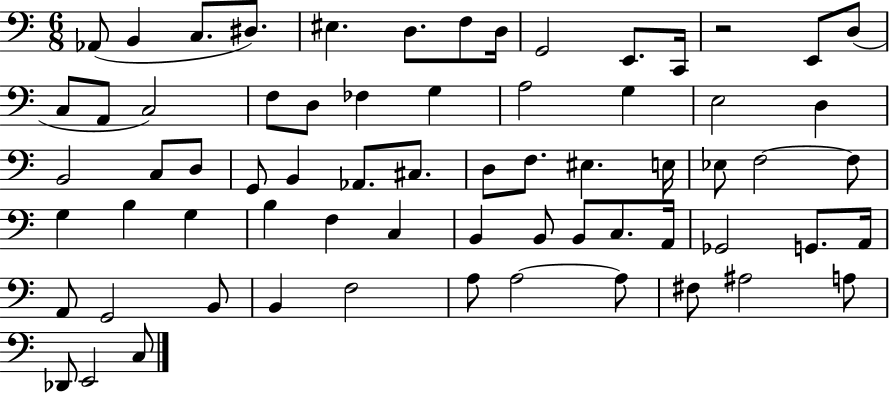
Ab2/e B2/q C3/e. D#3/e. E#3/q. D3/e. F3/e D3/s G2/h E2/e. C2/s R/h E2/e D3/e C3/e A2/e C3/h F3/e D3/e Fb3/q G3/q A3/h G3/q E3/h D3/q B2/h C3/e D3/e G2/e B2/q Ab2/e. C#3/e. D3/e F3/e. E#3/q. E3/s Eb3/e F3/h F3/e G3/q B3/q G3/q B3/q F3/q C3/q B2/q B2/e B2/e C3/e. A2/s Gb2/h G2/e. A2/s A2/e G2/h B2/e B2/q F3/h A3/e A3/h A3/e F#3/e A#3/h A3/e Db2/e E2/h C3/e